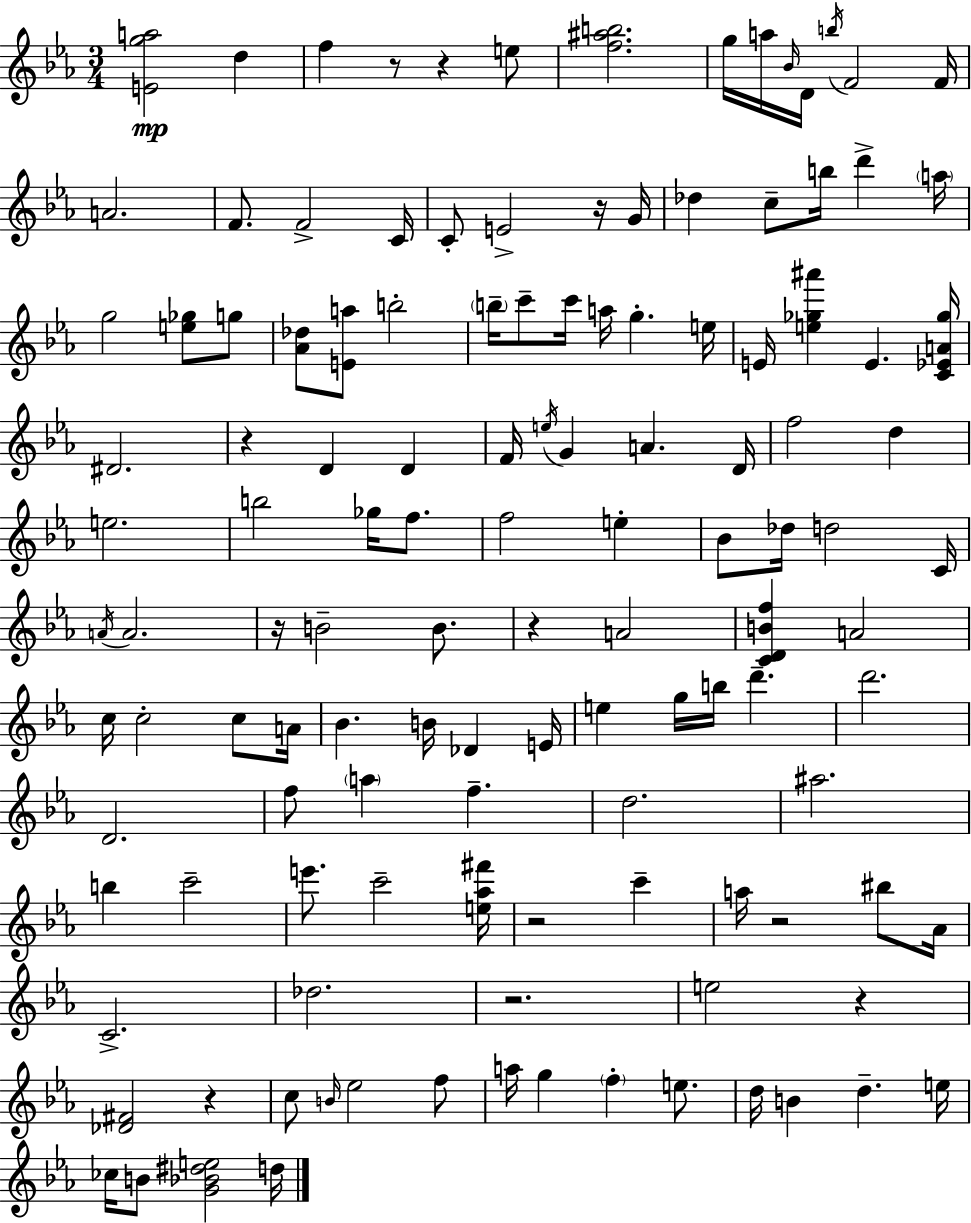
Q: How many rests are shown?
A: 11